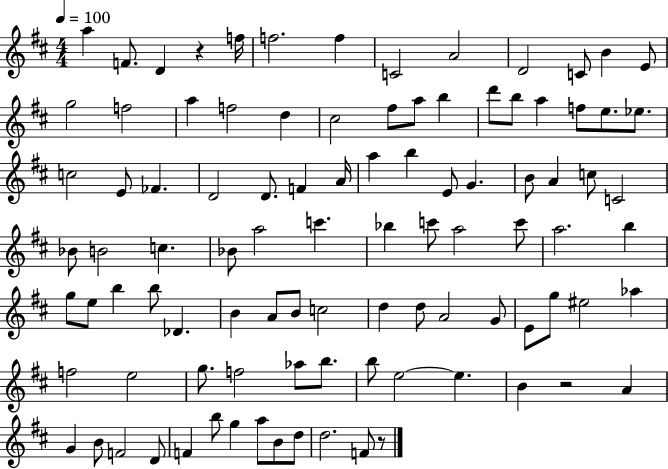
{
  \clef treble
  \numericTimeSignature
  \time 4/4
  \key d \major
  \tempo 4 = 100
  a''4 f'8. d'4 r4 f''16 | f''2. f''4 | c'2 a'2 | d'2 c'8 b'4 e'8 | \break g''2 f''2 | a''4 f''2 d''4 | cis''2 fis''8 a''8 b''4 | d'''8 b''8 a''4 f''8 e''8. ees''8. | \break c''2 e'8 fes'4. | d'2 d'8. f'4 a'16 | a''4 b''4 e'8 g'4. | b'8 a'4 c''8 c'2 | \break bes'8 b'2 c''4. | bes'8 a''2 c'''4. | bes''4 c'''8 a''2 c'''8 | a''2. b''4 | \break g''8 e''8 b''4 b''8 des'4. | b'4 a'8 b'8 c''2 | d''4 d''8 a'2 g'8 | e'8 g''8 eis''2 aes''4 | \break f''2 e''2 | g''8. f''2 aes''8 b''8. | b''8 e''2~ e''4. | b'4 r2 a'4 | \break g'4 b'8 f'2 d'8 | f'4 b''8 g''4 a''8 b'8 d''8 | d''2. f'8 r8 | \bar "|."
}